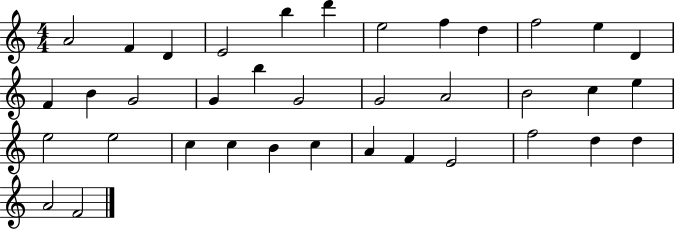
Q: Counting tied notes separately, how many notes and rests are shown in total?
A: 37